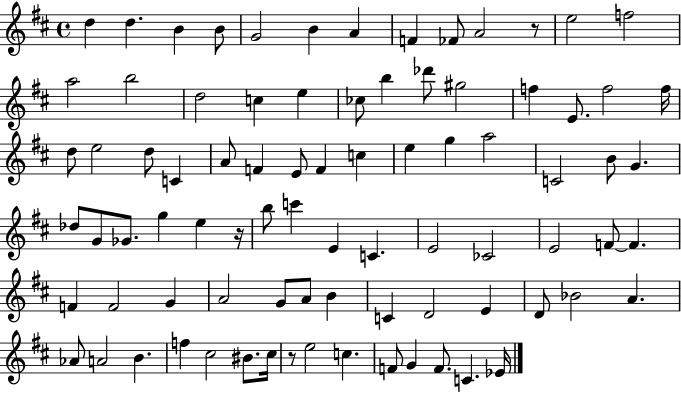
{
  \clef treble
  \time 4/4
  \defaultTimeSignature
  \key d \major
  d''4 d''4. b'4 b'8 | g'2 b'4 a'4 | f'4 fes'8 a'2 r8 | e''2 f''2 | \break a''2 b''2 | d''2 c''4 e''4 | ces''8 b''4 des'''8 gis''2 | f''4 e'8. f''2 f''16 | \break d''8 e''2 d''8 c'4 | a'8 f'4 e'8 f'4 c''4 | e''4 g''4 a''2 | c'2 b'8 g'4. | \break des''8 g'8 ges'8. g''4 e''4 r16 | b''8 c'''4 e'4 c'4. | e'2 ces'2 | e'2 f'8~ f'4. | \break f'4 f'2 g'4 | a'2 g'8 a'8 b'4 | c'4 d'2 e'4 | d'8 bes'2 a'4. | \break aes'8 a'2 b'4. | f''4 cis''2 bis'8. cis''16 | r8 e''2 c''4. | f'8 g'4 f'8. c'4. ees'16 | \break \bar "|."
}